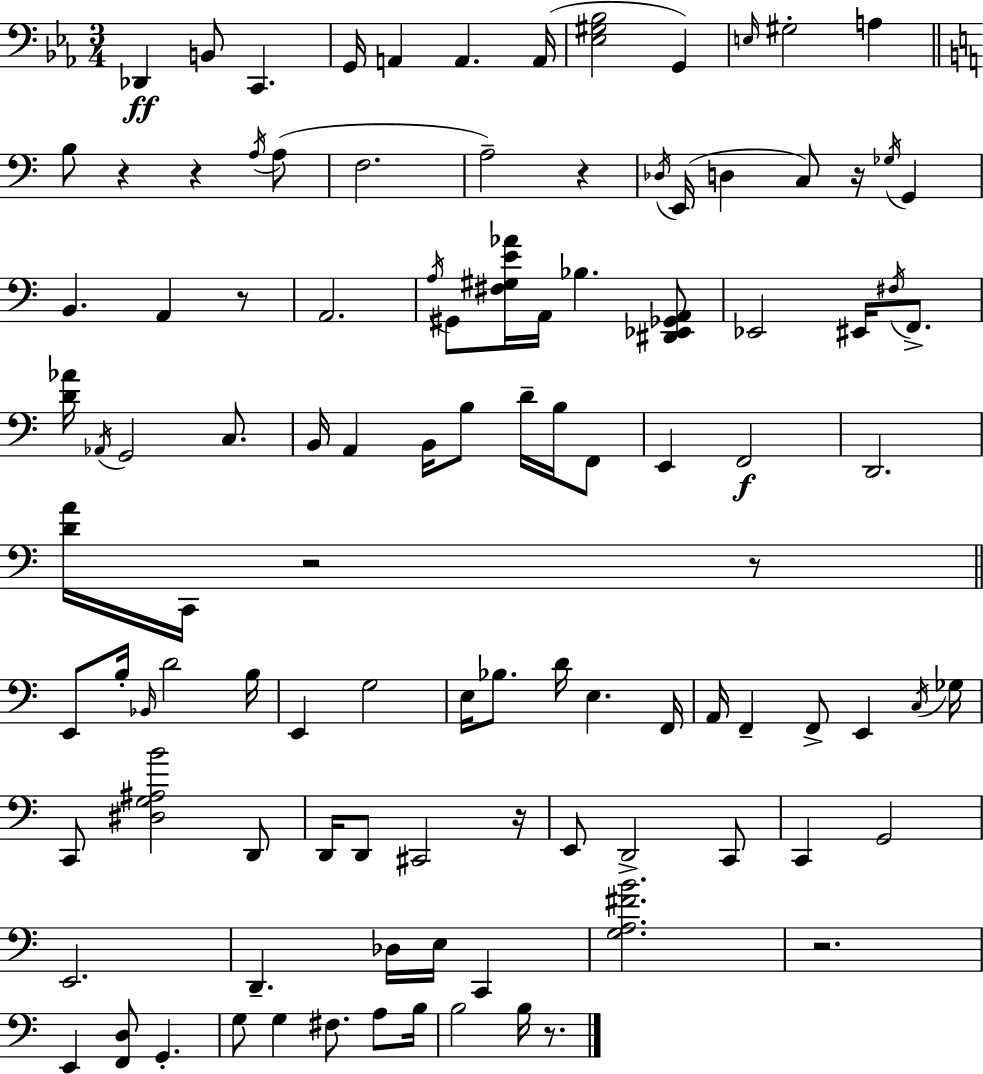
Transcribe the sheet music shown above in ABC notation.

X:1
T:
M:3/4
L:1/8
K:Cm clef=bass
!ff!_D,,2 =B,, C,,3 | G,,/2 =A,,2 =A,,3 (=A,,/2 | [E,^G,B,]4 =G,,2) | {=E,/2} .^G,4 =A,2 ||
K:Am clef=bass
B, z2 z2 {/A,/2} (A, | F,6 | !tenuto!A,4) z2 | {/_D,/2} (E,,/2 =D,2 C,) z/2 {/_G,/2} =G,,2 |
B,,3 A,,2 z | A,,6 | {/A,/2} ^G,, [^F,^G,E_A]/2 =A,,/2 _B,3 [^D,,_E,,_G,,=A,,] | _E,,4 ^E,,/2 {/^F,/2} !accent!=F,,3/2 |
[D_A]/2 {/_A,,/2} G,,4 C,3/2 | B,,/2 A,,2 B,,/2 B, !tenuto!D/2 B,/2 F,, | E,,2 !f!F,,4 | D,,6 |
[DA]/2 C,,/2 z4 z ||
K:Am clef=bass
E,, .B,/2 {_B,,/2} D4 =B,/2 | E,,2 G,4 | E,/2 _B,3/2 D/2 E,3 F,,/2 | A,,/2 !tenuto!F,,2 !accent!F,, E,,2 {/C,/2} _G,/2 |
C,, [^D,G,^A,B]4 =D,, | D,,/2 D,, ^C,,4 z/2 | E,, !accent!D,,4 C,, | C,,2 G,,4 |
E,,6 | !tenuto!D,,3 _D,/2 E,/2 C,,2 | [G,A,^FB]6 | z6 |
E,,2 [F,,D,] .G,,3 | G, G,2 ^F,3/2 A, B,/2 | B,4 B,/2 z3/2 |]